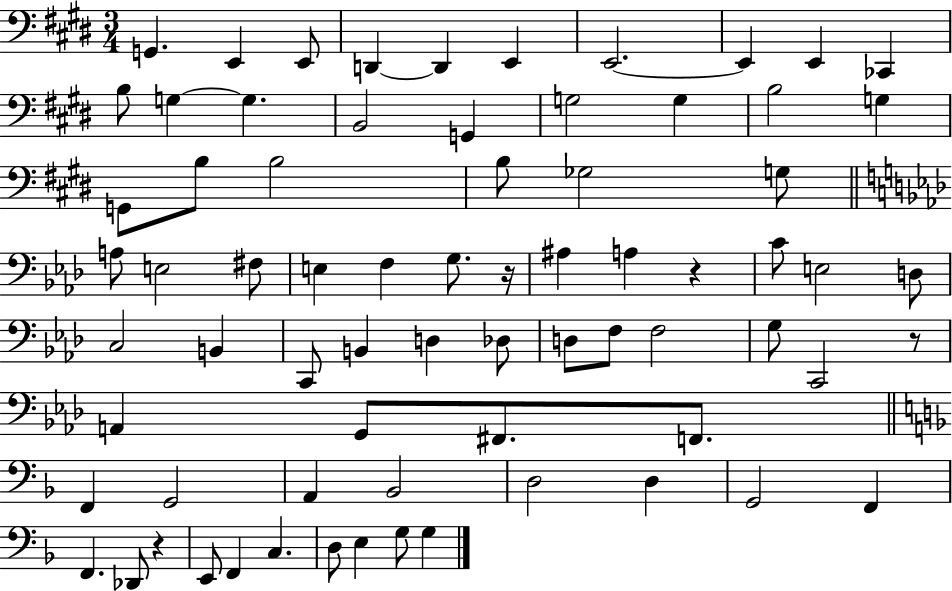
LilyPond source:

{
  \clef bass
  \numericTimeSignature
  \time 3/4
  \key e \major
  g,4. e,4 e,8 | d,4~ d,4 e,4 | e,2.~ | e,4 e,4 ces,4 | \break b8 g4~ g4. | b,2 g,4 | g2 g4 | b2 g4 | \break g,8 b8 b2 | b8 ges2 g8 | \bar "||" \break \key f \minor a8 e2 fis8 | e4 f4 g8. r16 | ais4 a4 r4 | c'8 e2 d8 | \break c2 b,4 | c,8 b,4 d4 des8 | d8 f8 f2 | g8 c,2 r8 | \break a,4 g,8 fis,8. f,8. | \bar "||" \break \key f \major f,4 g,2 | a,4 bes,2 | d2 d4 | g,2 f,4 | \break f,4. des,8 r4 | e,8 f,4 c4. | d8 e4 g8 g4 | \bar "|."
}